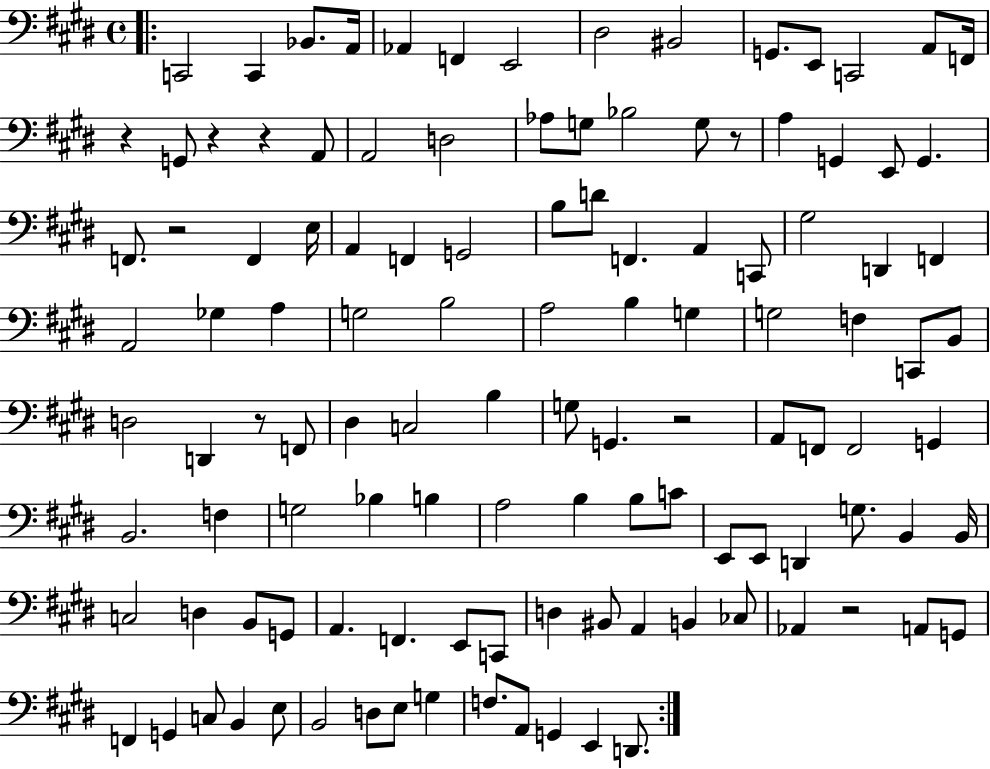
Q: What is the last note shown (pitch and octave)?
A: D2